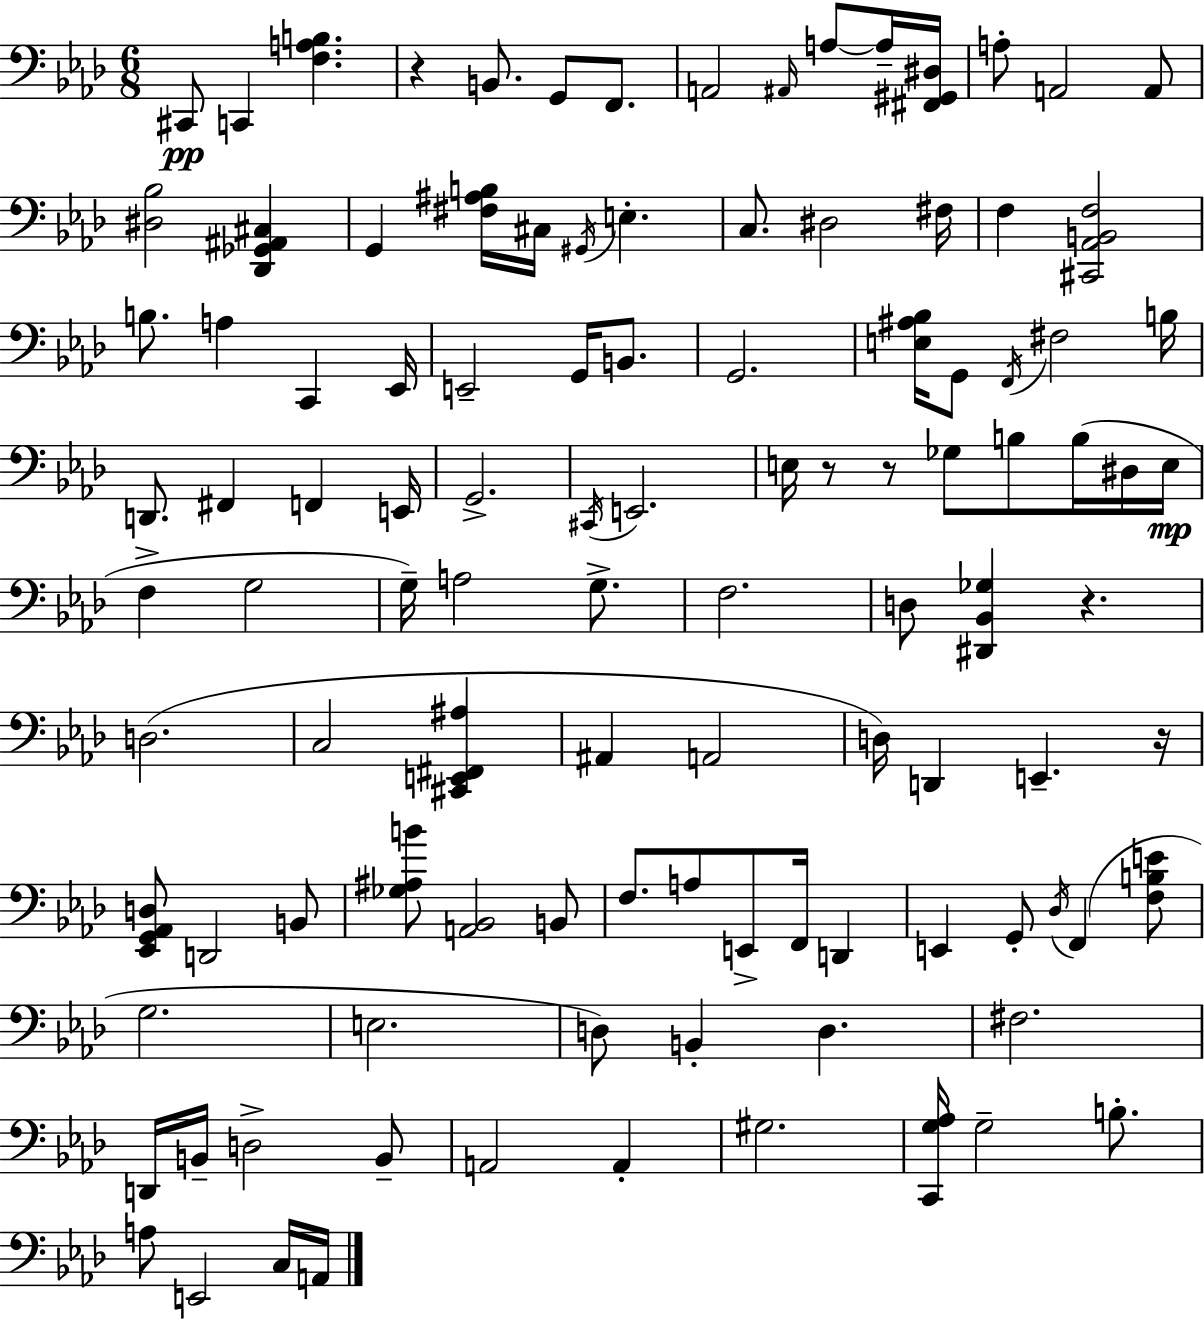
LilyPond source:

{
  \clef bass
  \numericTimeSignature
  \time 6/8
  \key aes \major
  cis,8\pp c,4 <f a b>4. | r4 b,8. g,8 f,8. | a,2 \grace { ais,16 } a8~ a16-- <fis, gis, dis>16 | a8-. a,2 a,8 | \break <dis bes>2 <des, ges, ais, cis>4 | g,4 <fis ais b>16 cis16 \acciaccatura { gis,16 } e4.-. | c8. dis2 fis16 | f4 <cis, aes, b, f>2 | \break b8. a4 c,4 ees,16 | e,2-- g,16 b,8. | g,2. | <e ais bes>16 g,8 \acciaccatura { f,16 } fis2 b16 | \break d,8. fis,4 f,4 e,16 | g,2.-> | \acciaccatura { cis,16 } e,2. | e16 r8 r8 ges8 b8 b16( dis16 e16\mp | \break f4-> g2 | g16--) a2 g8.-> | f2. | d8 <dis, bes, ges>4 r4. | \break d2.( | c2 <cis, e, fis, ais>4 | ais,4 a,2 | d16) d,4 e,4.-- r16 | \break <ees, g, aes, d>8 d,2 b,8 | <ges ais b'>8 <a, bes,>2 b,8 | f8. a8 e,8-> f,16 d,4 | e,4 g,8-. \acciaccatura { des16 } f,4( <f b e'>8 | \break g2. | e2. | d8) b,4-. d4. | fis2. | \break d,16 b,16-- d2-> b,8-- | a,2 a,4-. | gis2. | <c, g aes>16 g2-- b8.-. | \break a8 e,2 c16 a,16 | \bar "|."
}